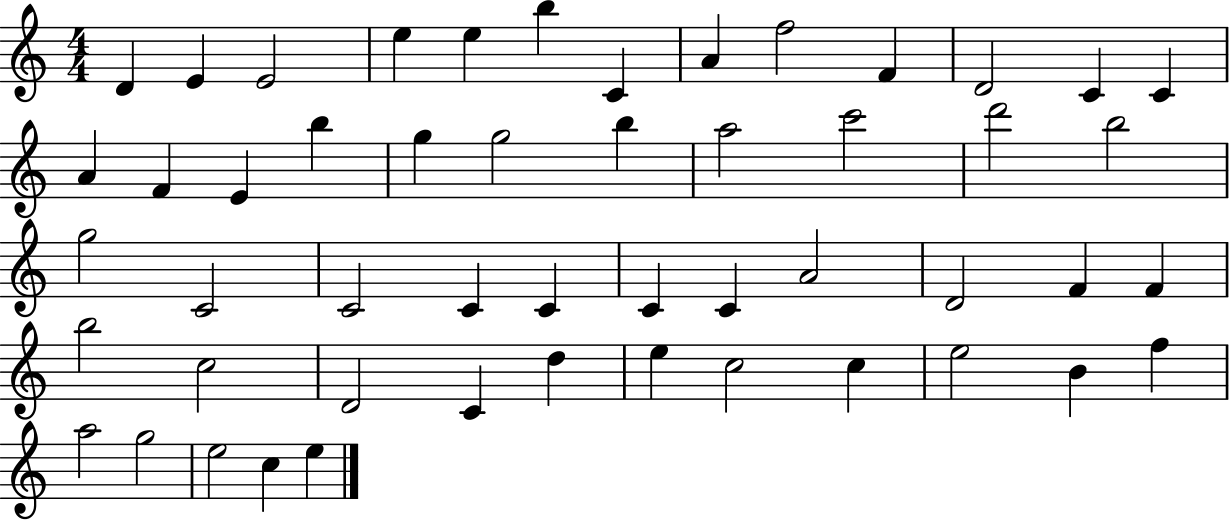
X:1
T:
M:4/4
L:1/8
K:C
D2 E2 E4 | e2 e2 b2 C2 | A2 f4 F2 | D4 C2 C2 |
A2 F2 E2 b2 | g2 g4 b2 | a4 c'4 | d'4 b4 |
g4 C4 | C4 C2 C2 | C2 C2 A4 | D4 F2 F2 |
b4 c4 | D4 C2 d2 | e2 c4 c2 | e4 B2 f2 |
a4 g4 | e4 c2 e2 |]